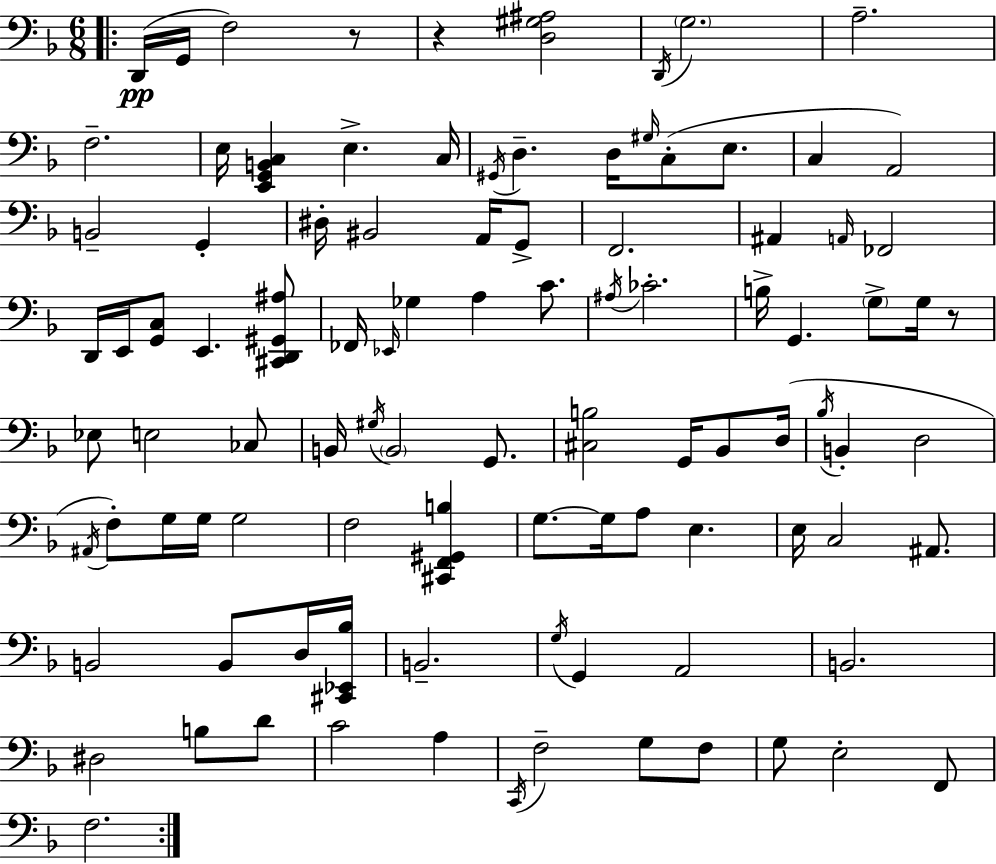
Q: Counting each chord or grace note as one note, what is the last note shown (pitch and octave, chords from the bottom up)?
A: F3